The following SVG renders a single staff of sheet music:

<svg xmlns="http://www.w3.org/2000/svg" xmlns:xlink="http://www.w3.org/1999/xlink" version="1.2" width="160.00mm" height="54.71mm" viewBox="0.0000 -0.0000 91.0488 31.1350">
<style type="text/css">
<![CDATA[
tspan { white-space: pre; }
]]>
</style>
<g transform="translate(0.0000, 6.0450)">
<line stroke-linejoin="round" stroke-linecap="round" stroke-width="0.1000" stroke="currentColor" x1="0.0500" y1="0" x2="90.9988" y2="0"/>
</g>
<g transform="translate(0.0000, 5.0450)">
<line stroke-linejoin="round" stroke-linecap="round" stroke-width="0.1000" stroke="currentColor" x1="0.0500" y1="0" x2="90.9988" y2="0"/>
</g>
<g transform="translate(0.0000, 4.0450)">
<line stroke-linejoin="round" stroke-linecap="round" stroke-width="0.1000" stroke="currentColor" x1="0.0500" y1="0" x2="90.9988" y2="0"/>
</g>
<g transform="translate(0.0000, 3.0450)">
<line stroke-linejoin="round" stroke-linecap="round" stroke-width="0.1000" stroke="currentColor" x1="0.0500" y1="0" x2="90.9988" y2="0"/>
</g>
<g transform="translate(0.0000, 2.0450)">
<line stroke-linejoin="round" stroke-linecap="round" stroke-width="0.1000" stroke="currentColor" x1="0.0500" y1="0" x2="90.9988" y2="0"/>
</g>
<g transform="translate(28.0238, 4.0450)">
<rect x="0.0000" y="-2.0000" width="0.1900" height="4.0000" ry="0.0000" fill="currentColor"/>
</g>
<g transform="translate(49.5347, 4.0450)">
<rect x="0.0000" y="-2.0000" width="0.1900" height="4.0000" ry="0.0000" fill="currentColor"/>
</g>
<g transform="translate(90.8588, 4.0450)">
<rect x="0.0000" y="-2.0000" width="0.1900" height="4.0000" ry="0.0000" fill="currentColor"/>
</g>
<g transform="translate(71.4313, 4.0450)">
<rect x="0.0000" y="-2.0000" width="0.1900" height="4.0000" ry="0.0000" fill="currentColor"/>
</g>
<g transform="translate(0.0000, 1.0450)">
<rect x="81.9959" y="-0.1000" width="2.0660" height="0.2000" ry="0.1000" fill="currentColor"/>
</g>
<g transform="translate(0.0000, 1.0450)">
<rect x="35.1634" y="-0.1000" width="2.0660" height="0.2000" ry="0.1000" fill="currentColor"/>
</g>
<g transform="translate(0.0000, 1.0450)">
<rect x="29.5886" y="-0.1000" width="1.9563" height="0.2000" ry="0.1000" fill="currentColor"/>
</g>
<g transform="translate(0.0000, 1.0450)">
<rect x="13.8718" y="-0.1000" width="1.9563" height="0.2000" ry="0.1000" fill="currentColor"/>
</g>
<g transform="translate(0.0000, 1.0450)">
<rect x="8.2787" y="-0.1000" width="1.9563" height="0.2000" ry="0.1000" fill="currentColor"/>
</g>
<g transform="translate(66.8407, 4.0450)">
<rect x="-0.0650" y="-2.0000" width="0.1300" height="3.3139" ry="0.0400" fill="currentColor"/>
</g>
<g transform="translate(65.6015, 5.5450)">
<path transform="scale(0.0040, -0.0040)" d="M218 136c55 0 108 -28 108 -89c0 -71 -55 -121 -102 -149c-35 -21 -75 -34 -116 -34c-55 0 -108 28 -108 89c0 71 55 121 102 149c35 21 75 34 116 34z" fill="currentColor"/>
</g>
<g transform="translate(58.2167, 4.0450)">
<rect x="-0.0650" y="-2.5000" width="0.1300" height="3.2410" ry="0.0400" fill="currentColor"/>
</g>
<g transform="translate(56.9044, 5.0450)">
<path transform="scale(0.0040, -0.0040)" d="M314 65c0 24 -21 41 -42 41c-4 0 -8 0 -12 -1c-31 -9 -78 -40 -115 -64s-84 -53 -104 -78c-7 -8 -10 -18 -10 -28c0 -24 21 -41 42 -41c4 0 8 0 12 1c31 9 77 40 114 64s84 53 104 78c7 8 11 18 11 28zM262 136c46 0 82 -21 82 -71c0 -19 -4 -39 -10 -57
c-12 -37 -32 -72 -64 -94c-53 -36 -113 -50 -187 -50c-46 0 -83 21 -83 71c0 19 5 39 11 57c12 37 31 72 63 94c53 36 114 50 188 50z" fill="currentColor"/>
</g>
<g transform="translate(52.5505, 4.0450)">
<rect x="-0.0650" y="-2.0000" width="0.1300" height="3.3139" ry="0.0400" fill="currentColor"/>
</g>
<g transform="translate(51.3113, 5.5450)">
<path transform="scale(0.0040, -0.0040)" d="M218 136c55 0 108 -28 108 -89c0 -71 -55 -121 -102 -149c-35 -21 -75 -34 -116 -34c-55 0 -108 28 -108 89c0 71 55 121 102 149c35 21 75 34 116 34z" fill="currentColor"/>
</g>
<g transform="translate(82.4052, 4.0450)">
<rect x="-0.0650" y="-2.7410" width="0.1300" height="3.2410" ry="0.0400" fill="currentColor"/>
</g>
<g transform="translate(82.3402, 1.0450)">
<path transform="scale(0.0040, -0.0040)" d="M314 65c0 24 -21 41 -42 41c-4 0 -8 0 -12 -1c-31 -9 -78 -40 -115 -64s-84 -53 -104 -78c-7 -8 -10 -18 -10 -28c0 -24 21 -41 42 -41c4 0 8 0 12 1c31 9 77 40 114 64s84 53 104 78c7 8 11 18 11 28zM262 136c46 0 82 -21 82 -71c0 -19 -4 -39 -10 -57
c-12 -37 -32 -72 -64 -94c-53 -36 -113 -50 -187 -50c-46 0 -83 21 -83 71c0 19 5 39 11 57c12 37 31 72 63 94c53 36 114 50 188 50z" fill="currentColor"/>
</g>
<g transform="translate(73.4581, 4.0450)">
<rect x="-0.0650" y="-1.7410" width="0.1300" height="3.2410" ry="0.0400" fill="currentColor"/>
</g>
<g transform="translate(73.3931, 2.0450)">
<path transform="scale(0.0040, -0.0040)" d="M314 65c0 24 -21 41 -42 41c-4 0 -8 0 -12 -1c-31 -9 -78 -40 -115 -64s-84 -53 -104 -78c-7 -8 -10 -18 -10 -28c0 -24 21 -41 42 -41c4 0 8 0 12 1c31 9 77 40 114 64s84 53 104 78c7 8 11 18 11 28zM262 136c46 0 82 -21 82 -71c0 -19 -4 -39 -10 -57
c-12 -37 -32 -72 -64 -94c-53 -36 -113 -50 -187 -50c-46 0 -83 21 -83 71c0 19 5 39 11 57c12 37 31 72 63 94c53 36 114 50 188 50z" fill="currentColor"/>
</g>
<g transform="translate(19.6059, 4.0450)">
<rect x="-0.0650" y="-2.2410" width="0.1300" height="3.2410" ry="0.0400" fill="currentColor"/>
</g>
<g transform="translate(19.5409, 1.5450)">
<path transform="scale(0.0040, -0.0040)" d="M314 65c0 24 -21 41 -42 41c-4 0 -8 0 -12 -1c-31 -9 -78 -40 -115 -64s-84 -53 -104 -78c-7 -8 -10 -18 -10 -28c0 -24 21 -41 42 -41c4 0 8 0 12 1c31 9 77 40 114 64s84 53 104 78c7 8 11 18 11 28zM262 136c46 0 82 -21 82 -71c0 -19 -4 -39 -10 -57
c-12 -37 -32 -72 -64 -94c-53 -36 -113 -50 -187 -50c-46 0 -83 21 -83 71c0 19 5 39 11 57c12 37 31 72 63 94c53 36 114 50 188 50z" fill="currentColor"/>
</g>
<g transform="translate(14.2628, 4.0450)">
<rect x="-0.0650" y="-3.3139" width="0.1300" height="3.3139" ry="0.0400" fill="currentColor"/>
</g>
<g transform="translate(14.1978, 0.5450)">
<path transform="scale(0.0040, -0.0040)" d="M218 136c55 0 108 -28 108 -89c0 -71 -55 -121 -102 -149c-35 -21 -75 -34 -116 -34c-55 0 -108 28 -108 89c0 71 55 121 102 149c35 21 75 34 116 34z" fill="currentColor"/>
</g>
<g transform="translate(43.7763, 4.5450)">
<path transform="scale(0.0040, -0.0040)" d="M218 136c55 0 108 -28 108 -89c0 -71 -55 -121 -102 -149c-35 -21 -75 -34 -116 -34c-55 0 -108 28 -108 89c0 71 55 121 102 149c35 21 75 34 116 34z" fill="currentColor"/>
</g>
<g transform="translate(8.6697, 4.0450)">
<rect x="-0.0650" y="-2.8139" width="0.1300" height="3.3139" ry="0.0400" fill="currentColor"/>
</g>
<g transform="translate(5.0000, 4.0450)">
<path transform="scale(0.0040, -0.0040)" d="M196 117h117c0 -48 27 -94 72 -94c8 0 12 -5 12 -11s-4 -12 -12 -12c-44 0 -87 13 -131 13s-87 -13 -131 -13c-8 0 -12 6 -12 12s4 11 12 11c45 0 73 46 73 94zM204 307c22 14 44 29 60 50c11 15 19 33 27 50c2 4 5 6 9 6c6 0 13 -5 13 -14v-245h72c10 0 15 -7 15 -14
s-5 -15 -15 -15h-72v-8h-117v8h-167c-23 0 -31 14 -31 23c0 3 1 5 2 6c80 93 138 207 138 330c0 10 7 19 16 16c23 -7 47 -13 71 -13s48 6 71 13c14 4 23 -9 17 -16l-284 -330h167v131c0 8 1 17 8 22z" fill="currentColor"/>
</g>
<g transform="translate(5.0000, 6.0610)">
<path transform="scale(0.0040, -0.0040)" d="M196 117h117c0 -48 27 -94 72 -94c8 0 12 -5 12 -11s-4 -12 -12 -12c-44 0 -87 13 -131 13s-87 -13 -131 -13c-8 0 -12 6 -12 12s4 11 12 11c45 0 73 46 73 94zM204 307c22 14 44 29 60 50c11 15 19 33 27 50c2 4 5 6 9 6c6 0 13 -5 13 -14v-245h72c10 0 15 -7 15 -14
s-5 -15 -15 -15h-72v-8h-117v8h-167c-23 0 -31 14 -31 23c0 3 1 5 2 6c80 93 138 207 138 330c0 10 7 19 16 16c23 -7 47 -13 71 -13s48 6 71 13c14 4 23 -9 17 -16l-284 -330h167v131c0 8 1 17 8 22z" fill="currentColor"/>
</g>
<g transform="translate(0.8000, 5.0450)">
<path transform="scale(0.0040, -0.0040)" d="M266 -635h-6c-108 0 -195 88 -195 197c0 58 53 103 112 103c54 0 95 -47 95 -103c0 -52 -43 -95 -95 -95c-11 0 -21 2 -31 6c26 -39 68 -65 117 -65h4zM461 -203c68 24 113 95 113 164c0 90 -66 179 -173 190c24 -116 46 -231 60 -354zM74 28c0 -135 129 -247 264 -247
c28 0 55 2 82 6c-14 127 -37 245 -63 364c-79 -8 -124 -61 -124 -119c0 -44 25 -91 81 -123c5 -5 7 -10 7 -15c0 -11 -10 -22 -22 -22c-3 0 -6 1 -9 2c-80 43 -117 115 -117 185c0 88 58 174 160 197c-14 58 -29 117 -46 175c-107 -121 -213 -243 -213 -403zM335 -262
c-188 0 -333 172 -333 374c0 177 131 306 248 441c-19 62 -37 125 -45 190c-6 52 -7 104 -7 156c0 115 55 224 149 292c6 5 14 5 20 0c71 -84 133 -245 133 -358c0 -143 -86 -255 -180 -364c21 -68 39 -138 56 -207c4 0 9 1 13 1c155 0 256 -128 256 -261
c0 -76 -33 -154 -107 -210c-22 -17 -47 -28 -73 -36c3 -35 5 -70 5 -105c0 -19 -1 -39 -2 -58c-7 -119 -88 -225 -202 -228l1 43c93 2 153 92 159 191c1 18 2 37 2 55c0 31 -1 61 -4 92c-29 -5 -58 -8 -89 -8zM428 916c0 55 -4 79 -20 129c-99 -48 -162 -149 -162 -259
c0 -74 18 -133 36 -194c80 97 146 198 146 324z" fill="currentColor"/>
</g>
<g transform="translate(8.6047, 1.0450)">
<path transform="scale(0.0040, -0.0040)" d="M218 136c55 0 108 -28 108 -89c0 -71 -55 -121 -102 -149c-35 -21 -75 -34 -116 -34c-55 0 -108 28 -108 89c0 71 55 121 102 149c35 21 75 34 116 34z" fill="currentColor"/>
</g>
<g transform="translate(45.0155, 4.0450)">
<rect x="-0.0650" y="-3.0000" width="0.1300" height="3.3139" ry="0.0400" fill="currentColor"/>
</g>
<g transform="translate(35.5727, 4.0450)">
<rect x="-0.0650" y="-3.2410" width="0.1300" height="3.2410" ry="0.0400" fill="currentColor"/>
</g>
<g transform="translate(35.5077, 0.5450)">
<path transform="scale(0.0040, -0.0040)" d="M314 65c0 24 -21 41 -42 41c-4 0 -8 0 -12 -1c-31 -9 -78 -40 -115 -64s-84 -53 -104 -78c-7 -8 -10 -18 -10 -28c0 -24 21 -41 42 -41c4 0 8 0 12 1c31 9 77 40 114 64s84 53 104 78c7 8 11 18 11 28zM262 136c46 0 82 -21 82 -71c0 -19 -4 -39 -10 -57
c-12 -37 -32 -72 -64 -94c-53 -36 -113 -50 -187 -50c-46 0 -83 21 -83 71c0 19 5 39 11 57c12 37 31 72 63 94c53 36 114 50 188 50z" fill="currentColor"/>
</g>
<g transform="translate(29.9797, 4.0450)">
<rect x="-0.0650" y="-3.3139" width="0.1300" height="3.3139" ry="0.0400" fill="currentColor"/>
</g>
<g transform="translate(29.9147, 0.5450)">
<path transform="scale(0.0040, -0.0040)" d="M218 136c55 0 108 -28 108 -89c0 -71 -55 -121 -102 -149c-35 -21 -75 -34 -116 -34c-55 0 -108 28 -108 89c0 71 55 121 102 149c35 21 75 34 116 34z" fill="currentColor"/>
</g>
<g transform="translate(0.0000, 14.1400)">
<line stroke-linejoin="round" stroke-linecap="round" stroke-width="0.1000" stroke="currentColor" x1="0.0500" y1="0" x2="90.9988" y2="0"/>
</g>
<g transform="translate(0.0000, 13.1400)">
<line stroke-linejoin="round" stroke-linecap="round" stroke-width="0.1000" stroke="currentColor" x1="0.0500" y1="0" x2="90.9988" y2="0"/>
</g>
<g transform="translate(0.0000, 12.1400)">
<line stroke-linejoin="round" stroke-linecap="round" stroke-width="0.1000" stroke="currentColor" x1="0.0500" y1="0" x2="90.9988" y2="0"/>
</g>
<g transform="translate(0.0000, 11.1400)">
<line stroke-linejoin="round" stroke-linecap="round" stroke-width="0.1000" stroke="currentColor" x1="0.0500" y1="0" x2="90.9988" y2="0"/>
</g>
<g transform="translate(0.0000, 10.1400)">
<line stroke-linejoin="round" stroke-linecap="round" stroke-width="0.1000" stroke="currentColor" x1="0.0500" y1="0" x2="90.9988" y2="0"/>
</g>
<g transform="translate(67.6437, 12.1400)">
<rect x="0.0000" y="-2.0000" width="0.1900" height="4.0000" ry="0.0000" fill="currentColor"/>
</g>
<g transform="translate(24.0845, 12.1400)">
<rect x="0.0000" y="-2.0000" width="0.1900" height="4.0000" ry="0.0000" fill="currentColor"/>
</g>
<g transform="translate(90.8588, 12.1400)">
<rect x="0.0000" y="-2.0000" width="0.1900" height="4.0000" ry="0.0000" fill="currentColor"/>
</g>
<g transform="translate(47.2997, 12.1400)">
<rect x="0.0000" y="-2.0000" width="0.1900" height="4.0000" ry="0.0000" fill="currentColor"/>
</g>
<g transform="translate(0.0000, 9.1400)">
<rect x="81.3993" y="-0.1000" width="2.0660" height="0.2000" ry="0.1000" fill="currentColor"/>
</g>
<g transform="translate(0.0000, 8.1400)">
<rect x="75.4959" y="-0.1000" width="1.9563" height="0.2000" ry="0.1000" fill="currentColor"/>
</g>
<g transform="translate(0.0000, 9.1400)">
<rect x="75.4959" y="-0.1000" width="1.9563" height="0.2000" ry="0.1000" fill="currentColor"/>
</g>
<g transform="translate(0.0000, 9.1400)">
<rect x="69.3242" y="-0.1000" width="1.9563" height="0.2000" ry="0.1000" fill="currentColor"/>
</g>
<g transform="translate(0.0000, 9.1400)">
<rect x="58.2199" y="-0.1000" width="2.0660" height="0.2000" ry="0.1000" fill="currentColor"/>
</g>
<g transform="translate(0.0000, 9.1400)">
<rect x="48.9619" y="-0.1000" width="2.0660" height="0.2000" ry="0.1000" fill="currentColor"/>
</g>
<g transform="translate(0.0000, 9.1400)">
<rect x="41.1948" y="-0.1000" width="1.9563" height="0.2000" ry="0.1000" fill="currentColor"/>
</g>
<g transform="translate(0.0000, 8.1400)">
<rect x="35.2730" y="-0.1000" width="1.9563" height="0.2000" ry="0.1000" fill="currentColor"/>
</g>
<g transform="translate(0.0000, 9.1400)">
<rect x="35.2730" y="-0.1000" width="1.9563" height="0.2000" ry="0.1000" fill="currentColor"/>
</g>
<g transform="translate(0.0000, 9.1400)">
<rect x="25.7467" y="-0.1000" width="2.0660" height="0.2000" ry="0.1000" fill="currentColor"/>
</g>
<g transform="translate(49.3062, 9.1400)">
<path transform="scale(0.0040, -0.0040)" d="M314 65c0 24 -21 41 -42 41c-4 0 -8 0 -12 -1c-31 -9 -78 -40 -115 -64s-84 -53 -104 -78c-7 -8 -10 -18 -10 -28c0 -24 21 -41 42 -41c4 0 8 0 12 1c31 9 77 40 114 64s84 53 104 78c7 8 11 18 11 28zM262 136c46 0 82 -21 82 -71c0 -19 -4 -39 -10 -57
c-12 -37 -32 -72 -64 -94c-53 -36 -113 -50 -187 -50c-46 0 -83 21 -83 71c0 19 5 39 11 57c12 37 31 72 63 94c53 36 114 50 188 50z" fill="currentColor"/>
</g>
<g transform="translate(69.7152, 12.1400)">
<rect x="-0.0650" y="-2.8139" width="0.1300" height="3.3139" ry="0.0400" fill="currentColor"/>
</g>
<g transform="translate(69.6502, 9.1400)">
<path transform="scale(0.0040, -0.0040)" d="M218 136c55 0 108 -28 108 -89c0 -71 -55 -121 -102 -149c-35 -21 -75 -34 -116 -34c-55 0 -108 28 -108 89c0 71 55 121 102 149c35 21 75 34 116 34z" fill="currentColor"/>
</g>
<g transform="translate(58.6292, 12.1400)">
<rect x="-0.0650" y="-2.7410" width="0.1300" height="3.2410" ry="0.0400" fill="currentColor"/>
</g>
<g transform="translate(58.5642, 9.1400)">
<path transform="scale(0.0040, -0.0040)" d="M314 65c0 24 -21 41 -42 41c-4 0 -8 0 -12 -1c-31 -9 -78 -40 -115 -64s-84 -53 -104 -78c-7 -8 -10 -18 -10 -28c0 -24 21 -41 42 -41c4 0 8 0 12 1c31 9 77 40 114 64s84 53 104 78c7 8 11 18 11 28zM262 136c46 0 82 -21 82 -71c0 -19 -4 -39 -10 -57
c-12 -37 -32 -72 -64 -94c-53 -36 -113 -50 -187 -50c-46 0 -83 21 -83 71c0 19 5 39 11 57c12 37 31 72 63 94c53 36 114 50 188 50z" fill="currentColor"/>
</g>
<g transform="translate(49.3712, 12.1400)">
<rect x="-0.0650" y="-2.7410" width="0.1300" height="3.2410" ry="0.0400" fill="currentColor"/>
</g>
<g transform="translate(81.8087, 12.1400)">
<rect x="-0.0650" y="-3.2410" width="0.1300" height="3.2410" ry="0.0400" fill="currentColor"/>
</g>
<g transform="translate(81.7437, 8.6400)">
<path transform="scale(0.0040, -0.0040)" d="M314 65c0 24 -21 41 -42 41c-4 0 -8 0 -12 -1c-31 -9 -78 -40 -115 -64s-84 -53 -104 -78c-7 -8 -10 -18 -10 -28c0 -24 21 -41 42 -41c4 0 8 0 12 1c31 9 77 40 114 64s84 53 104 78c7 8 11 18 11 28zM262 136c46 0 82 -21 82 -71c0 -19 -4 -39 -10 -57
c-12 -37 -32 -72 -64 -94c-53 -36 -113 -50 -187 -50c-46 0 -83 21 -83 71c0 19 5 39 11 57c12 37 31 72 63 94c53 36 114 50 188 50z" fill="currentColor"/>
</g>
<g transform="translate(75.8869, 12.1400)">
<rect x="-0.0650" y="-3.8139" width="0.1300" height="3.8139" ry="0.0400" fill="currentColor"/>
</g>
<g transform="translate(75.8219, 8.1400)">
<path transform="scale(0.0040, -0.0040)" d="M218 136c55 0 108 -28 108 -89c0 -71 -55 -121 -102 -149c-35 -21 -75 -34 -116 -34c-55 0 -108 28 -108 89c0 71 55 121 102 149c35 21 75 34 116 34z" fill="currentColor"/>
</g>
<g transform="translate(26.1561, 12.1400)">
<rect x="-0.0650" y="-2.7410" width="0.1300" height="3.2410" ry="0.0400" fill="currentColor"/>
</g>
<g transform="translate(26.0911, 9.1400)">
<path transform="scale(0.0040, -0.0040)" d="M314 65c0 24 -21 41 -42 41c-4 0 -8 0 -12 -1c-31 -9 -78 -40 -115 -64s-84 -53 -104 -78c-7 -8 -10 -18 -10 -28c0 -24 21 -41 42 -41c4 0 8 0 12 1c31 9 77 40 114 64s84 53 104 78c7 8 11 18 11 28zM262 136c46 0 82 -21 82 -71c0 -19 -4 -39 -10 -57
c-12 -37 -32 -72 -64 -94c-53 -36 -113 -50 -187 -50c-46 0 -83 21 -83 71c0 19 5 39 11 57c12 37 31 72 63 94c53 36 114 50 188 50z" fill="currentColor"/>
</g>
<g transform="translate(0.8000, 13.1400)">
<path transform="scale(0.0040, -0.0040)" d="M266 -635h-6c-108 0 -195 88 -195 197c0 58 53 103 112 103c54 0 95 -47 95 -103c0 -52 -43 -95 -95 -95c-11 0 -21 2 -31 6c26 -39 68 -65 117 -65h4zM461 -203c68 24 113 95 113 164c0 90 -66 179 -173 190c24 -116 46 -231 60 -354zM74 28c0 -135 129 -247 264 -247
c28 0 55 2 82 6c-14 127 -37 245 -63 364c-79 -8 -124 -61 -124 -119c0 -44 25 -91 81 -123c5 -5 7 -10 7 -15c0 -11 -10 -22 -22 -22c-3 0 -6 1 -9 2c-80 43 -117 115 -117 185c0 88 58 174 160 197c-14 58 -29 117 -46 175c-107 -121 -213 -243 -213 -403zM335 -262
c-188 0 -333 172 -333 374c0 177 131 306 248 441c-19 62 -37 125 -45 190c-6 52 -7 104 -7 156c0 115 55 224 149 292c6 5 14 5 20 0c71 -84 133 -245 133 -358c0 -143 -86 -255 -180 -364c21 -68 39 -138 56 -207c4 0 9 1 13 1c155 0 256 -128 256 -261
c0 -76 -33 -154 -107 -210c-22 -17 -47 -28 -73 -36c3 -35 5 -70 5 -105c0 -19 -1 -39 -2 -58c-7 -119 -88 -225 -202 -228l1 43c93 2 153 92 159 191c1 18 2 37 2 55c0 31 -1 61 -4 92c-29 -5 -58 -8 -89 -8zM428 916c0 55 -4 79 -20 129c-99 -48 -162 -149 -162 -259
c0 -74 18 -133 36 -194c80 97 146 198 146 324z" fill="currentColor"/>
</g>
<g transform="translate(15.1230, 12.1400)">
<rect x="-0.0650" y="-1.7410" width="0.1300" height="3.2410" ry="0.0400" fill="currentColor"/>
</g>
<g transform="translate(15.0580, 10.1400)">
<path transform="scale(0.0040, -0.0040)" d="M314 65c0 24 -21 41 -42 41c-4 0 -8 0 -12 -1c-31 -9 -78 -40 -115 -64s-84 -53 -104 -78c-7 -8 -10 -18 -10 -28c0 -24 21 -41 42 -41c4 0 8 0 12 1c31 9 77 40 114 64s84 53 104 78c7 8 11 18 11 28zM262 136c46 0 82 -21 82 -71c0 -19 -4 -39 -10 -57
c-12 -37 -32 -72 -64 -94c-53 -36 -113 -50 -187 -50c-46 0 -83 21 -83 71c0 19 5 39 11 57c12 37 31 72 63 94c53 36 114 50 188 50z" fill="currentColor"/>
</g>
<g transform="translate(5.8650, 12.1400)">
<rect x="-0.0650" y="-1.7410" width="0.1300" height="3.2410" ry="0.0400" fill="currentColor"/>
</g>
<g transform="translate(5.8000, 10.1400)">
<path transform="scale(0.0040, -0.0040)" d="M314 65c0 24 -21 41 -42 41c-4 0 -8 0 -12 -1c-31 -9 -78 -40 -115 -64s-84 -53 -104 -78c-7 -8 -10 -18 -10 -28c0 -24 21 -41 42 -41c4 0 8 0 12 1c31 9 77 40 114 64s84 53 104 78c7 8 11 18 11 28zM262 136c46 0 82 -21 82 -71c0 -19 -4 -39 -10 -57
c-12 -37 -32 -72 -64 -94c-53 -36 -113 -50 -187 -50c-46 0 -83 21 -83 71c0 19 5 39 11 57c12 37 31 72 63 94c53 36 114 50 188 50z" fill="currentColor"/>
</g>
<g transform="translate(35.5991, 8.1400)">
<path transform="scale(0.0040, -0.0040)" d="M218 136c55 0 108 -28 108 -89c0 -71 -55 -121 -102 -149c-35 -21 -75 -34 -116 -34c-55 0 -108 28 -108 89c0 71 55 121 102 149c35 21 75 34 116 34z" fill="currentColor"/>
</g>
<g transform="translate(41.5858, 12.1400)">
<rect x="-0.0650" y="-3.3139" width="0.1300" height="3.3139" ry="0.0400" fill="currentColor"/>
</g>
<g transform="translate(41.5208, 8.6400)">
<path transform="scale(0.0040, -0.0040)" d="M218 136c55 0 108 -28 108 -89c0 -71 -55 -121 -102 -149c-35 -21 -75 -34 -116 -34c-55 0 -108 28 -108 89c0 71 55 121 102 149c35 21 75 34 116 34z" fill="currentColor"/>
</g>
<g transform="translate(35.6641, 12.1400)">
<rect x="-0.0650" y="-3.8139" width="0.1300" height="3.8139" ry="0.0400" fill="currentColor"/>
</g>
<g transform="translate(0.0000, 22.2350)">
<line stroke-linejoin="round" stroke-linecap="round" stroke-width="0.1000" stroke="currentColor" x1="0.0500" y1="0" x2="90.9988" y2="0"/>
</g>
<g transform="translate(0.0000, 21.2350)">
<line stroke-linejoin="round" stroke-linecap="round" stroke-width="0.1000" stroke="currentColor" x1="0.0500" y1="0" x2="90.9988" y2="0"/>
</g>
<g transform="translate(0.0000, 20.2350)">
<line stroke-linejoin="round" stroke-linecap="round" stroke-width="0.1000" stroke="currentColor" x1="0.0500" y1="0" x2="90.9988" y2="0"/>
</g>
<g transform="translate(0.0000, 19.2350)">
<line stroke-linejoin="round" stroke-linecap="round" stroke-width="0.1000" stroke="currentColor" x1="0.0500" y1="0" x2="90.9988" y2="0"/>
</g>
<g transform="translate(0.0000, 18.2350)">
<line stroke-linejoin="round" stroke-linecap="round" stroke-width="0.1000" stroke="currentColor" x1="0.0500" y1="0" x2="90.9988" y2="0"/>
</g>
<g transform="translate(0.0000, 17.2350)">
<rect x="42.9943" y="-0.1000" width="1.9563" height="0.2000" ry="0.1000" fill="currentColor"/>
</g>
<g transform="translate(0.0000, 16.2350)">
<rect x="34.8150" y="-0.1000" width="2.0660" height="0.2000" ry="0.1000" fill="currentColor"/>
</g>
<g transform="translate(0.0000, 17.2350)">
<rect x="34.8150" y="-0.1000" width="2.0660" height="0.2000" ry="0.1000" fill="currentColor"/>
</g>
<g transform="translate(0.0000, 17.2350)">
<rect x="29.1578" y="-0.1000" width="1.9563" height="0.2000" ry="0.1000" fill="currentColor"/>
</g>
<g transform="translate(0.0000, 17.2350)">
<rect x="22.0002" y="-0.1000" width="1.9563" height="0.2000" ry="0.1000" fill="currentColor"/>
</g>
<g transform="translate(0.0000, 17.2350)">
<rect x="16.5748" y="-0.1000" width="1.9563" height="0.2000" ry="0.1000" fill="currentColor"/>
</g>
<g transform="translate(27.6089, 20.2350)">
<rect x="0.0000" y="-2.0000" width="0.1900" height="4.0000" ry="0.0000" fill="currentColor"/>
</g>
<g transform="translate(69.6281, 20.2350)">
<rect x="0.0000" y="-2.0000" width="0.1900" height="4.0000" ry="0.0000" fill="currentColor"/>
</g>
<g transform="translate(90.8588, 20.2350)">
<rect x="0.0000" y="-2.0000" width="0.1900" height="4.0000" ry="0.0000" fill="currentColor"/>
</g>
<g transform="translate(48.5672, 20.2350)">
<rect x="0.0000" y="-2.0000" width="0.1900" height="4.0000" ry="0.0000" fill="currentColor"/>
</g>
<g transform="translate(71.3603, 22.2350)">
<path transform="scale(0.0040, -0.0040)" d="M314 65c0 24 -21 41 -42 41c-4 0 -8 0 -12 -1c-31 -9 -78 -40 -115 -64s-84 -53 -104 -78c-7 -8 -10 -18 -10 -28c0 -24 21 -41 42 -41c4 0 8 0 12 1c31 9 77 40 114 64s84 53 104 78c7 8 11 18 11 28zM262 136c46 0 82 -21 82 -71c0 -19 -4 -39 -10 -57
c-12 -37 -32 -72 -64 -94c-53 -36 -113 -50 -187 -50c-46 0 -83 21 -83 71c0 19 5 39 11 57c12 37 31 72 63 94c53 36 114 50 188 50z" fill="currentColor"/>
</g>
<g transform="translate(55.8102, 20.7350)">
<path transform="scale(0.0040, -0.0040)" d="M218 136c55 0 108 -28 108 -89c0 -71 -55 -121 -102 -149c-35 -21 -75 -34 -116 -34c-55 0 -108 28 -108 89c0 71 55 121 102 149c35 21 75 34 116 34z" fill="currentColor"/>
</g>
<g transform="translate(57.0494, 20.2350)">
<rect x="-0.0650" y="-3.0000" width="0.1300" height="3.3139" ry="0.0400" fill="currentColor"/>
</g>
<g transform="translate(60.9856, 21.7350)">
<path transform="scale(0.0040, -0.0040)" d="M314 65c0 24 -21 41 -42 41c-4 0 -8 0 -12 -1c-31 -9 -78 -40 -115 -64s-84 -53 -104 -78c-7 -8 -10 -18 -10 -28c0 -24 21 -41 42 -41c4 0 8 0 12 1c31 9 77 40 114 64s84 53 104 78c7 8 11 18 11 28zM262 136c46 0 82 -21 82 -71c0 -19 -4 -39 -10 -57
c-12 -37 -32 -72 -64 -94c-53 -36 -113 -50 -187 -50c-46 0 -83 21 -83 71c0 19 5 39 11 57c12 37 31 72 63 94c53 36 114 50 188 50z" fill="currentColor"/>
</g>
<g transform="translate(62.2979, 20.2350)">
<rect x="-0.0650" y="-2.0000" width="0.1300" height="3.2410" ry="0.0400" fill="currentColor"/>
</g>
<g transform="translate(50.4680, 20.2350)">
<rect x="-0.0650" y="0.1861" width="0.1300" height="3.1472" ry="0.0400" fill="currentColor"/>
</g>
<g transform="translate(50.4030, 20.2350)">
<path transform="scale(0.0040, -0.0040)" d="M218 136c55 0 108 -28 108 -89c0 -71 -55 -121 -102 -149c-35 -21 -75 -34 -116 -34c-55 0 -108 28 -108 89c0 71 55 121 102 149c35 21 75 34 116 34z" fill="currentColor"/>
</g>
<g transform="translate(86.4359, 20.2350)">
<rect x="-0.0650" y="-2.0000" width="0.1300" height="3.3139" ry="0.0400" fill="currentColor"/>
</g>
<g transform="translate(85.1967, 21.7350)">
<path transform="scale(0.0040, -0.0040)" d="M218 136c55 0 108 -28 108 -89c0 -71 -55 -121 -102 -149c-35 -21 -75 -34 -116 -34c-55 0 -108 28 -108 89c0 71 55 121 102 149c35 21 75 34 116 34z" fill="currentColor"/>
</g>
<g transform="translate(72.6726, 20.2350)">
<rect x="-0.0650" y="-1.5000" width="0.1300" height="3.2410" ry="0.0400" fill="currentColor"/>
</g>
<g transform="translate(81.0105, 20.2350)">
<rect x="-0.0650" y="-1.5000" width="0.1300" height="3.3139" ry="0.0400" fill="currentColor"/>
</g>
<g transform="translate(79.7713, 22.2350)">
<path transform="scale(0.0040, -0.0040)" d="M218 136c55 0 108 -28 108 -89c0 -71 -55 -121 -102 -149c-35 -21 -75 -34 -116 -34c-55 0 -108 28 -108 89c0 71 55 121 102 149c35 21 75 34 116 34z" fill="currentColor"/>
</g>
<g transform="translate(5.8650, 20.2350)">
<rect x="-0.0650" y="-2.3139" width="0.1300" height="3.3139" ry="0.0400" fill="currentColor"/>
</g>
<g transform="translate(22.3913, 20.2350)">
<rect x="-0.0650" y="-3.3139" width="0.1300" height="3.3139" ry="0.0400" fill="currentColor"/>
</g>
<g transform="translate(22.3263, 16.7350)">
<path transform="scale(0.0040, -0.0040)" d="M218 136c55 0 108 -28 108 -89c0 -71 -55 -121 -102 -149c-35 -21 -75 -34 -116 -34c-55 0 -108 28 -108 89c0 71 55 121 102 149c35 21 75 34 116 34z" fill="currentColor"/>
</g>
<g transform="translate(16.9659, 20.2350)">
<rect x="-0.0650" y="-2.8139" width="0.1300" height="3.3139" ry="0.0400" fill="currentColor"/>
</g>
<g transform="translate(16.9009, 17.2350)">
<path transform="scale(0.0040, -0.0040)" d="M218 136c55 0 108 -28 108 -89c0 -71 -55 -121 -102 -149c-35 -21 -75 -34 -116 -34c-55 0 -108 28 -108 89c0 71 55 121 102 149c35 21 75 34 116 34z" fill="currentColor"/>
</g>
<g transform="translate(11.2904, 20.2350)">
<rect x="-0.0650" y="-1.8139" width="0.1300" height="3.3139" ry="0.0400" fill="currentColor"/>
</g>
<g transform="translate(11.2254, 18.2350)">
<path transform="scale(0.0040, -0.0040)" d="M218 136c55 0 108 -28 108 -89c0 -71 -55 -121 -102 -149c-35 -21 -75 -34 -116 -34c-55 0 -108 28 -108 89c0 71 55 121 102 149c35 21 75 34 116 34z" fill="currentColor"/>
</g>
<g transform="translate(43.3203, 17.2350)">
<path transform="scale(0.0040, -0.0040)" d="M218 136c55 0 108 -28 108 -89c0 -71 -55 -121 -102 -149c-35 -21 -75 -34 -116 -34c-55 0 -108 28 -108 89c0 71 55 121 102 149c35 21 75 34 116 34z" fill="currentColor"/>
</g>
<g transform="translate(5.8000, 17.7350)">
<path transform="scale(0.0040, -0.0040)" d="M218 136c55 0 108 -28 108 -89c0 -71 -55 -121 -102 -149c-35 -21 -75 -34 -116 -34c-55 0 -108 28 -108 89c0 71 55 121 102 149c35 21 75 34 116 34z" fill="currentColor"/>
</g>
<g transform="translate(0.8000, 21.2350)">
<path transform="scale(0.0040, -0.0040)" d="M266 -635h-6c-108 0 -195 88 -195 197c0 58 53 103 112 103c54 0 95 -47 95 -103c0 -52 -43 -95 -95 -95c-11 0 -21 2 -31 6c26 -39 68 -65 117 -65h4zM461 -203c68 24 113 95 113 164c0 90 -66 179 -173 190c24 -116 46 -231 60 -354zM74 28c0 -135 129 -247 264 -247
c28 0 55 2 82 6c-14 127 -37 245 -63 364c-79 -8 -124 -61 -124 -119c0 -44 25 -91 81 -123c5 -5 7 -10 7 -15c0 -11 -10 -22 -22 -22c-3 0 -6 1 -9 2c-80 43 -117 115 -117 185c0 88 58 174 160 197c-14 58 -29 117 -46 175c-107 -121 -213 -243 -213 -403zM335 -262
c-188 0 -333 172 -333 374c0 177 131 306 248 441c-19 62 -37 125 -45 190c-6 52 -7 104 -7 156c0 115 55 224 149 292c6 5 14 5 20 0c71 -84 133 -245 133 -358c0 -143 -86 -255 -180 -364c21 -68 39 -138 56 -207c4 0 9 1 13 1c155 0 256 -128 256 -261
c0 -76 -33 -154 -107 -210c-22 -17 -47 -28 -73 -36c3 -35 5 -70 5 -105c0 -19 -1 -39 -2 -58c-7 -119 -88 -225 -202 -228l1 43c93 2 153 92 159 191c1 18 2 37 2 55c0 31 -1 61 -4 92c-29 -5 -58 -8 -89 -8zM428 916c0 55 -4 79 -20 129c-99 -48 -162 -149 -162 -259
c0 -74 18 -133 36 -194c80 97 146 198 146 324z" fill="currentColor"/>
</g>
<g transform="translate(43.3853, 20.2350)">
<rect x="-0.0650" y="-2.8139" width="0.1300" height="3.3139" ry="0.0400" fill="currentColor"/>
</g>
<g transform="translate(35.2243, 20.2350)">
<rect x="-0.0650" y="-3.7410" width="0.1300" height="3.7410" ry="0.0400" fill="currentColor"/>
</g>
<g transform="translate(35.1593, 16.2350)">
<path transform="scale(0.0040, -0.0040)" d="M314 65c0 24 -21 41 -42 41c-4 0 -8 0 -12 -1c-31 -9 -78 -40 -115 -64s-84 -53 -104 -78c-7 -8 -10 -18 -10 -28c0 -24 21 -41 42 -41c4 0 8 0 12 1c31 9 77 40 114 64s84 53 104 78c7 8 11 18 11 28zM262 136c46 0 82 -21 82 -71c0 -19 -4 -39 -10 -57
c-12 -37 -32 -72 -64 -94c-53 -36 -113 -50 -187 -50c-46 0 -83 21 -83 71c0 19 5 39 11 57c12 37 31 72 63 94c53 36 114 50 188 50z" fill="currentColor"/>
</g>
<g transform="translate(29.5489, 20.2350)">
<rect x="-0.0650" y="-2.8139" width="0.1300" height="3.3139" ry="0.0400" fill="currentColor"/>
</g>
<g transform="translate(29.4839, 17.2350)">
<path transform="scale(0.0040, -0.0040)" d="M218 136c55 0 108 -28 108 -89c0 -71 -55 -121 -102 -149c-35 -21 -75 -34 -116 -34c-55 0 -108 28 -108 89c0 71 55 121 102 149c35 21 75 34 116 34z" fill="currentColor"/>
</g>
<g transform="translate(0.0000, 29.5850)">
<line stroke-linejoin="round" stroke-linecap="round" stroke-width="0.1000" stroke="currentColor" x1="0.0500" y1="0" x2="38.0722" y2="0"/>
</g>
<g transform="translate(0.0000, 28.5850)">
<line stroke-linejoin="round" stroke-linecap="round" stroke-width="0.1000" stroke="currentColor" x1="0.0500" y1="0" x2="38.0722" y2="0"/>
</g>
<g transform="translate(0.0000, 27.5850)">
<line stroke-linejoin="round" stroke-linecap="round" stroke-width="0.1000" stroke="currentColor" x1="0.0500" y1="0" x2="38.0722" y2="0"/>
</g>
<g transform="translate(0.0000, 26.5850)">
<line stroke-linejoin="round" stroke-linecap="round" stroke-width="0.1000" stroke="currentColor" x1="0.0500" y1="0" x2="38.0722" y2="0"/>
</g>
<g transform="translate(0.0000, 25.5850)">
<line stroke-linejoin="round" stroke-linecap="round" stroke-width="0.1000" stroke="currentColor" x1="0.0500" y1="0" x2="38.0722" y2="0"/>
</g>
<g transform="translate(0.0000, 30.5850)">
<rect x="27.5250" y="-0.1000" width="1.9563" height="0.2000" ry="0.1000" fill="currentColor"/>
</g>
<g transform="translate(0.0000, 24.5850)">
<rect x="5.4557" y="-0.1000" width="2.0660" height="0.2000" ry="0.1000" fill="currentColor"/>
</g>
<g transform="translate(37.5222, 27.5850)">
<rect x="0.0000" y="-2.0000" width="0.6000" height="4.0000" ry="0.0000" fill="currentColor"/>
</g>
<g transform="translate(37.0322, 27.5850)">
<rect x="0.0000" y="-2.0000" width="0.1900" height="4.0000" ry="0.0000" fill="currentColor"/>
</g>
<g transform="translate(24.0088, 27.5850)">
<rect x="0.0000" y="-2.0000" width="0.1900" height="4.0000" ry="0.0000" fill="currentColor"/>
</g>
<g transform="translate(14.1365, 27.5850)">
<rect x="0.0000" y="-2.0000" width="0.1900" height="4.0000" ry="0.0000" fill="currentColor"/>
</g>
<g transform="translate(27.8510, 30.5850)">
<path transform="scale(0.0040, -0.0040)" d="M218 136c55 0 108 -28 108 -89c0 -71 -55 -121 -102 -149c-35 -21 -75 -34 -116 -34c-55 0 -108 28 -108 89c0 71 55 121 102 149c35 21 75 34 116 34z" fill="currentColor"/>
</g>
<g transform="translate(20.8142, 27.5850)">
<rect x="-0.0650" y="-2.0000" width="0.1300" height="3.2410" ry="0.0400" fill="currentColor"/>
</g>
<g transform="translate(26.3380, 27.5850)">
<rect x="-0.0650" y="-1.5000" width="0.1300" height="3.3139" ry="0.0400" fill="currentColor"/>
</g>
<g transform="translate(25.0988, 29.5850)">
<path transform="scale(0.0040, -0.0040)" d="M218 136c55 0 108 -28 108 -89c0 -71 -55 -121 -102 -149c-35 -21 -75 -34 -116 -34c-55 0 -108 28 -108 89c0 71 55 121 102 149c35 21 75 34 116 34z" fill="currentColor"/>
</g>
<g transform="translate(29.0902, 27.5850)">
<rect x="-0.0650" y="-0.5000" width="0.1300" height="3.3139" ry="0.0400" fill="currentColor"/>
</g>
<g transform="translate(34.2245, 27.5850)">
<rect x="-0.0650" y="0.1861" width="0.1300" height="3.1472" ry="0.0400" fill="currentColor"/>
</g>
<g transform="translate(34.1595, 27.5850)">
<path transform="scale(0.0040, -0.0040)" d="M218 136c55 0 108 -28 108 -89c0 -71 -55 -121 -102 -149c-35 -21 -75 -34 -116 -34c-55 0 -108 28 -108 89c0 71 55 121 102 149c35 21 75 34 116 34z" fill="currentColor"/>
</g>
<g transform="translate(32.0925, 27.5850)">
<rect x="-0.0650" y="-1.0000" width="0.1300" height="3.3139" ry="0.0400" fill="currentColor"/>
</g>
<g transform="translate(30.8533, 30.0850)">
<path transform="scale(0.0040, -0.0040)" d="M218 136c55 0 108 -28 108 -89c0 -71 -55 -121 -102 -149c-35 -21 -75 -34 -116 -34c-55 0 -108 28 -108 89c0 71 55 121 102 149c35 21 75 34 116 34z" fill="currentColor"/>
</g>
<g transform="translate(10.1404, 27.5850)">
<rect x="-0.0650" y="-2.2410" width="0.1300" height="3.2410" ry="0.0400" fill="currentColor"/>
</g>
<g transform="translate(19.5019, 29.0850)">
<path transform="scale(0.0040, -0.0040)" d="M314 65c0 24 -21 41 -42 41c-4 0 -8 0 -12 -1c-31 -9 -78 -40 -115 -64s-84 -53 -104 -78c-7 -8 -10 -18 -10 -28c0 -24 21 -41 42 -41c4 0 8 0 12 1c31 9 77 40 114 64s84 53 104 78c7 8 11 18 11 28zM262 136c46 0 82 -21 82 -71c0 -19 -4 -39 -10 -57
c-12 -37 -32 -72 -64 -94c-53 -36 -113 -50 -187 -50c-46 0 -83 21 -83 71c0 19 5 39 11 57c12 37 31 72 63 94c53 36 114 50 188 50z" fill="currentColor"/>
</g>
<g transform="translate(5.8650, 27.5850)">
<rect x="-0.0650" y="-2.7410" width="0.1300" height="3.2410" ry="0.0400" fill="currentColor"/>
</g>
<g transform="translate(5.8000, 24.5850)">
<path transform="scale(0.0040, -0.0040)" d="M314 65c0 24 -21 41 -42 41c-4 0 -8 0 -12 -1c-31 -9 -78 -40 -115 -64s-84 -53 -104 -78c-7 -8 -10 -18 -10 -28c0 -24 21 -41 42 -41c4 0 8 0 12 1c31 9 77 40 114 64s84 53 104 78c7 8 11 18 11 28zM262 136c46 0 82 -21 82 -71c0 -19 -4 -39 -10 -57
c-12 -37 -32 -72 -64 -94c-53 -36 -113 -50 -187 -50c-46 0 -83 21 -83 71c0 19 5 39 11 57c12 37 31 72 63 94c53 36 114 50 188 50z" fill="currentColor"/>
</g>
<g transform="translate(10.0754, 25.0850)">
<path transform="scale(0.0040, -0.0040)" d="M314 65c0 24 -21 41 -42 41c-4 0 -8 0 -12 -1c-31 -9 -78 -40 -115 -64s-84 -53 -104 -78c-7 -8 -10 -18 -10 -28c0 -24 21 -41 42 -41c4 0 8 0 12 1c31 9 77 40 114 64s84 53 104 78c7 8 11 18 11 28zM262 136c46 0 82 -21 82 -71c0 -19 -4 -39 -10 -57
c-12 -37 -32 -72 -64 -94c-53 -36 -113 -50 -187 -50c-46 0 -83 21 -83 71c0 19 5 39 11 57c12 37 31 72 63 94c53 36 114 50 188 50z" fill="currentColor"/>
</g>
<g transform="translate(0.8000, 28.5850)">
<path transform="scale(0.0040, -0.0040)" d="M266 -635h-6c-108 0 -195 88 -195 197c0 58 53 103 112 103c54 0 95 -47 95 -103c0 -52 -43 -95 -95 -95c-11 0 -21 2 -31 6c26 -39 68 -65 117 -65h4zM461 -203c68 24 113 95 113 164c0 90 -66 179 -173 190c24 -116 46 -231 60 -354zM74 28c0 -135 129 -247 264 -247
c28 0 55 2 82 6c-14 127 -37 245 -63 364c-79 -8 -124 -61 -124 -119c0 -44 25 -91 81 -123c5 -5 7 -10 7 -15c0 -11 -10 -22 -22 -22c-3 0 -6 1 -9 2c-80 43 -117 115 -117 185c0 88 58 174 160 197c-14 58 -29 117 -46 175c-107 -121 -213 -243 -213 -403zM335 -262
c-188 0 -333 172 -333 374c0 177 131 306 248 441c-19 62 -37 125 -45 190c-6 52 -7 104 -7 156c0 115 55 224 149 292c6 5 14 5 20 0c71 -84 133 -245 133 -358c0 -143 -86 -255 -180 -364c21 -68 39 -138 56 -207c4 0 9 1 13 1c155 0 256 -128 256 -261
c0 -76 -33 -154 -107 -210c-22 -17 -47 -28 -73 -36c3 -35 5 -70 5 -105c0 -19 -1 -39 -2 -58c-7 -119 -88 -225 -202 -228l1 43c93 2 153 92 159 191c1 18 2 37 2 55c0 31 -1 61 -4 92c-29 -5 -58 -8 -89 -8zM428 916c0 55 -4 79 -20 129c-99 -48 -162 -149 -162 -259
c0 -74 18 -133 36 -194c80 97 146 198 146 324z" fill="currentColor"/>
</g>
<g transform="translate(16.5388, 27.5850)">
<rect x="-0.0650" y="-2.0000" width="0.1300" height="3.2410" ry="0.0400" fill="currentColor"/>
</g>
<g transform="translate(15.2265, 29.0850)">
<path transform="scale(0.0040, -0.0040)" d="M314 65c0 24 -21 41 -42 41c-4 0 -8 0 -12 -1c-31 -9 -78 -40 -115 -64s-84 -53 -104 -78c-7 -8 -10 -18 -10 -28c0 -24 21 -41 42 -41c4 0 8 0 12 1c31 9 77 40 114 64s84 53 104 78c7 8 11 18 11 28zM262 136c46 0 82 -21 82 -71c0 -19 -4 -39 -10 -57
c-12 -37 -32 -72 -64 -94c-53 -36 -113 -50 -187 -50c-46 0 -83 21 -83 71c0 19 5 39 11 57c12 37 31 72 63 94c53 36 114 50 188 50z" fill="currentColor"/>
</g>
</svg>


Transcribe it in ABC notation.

X:1
T:
M:4/4
L:1/8
K:C
a2 b2 g4 | b2 b4 A2 | F2 G4 F2 | f4 a4 |
f4 f4 | a4 c'2 b2 | a4 a4 | a2 c'2 b4 |
g2 f2 a2 b2 | a2 c'4 a2 | B2 A2 F4 | E4 E2 F2 |
a4 g4 | F4 F4 | E2 C2 D2 B2 |]